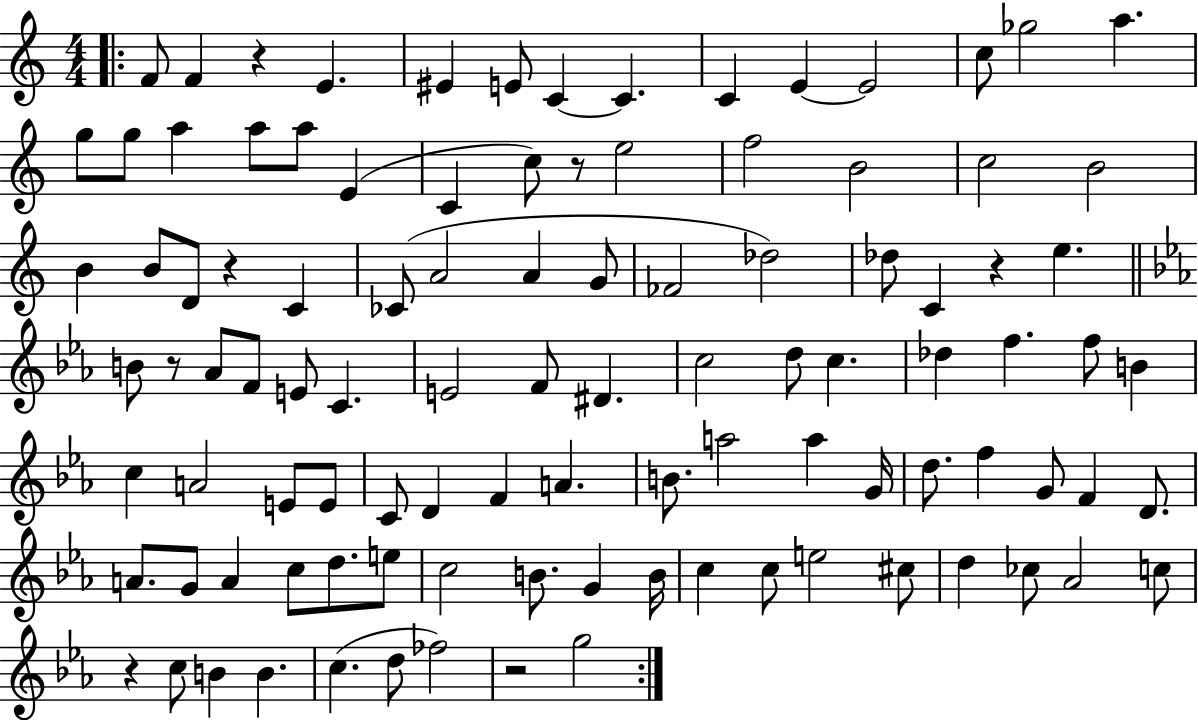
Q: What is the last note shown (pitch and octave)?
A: G5